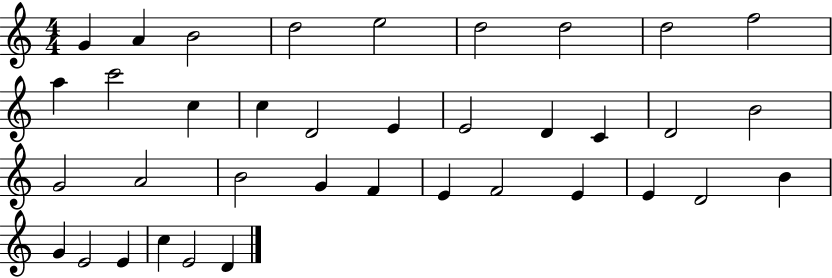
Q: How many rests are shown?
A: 0